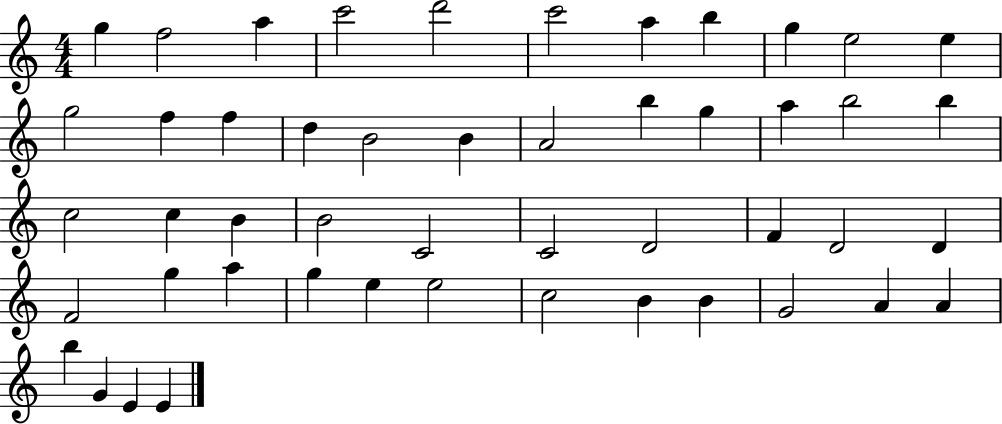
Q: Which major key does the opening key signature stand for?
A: C major